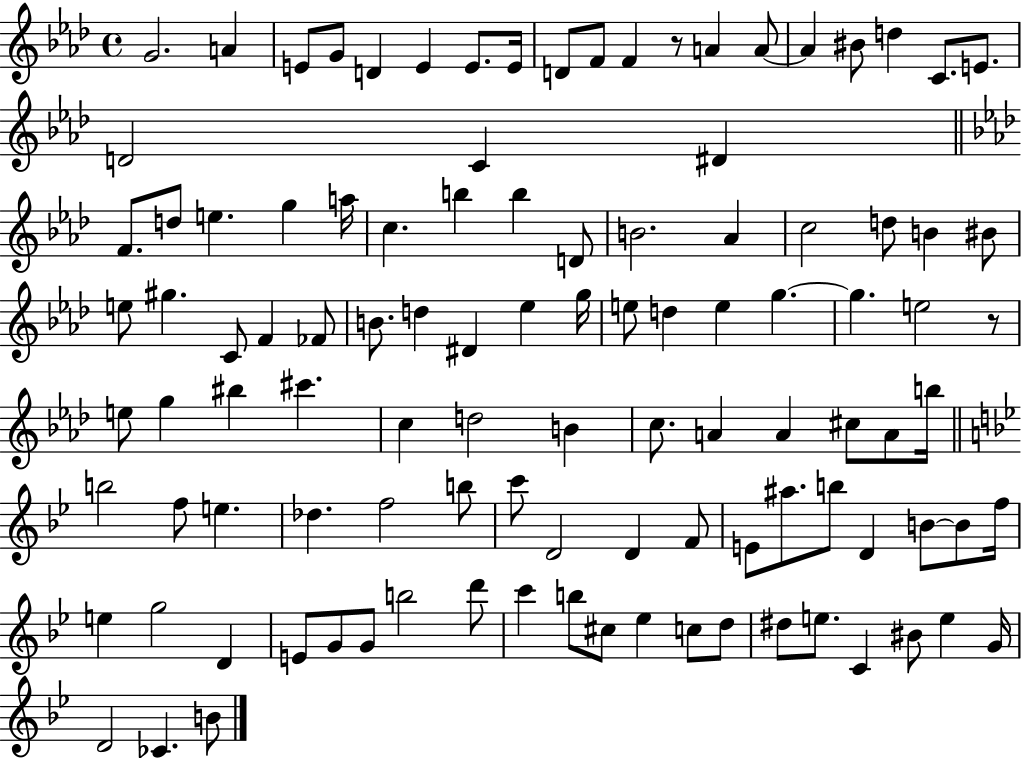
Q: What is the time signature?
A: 4/4